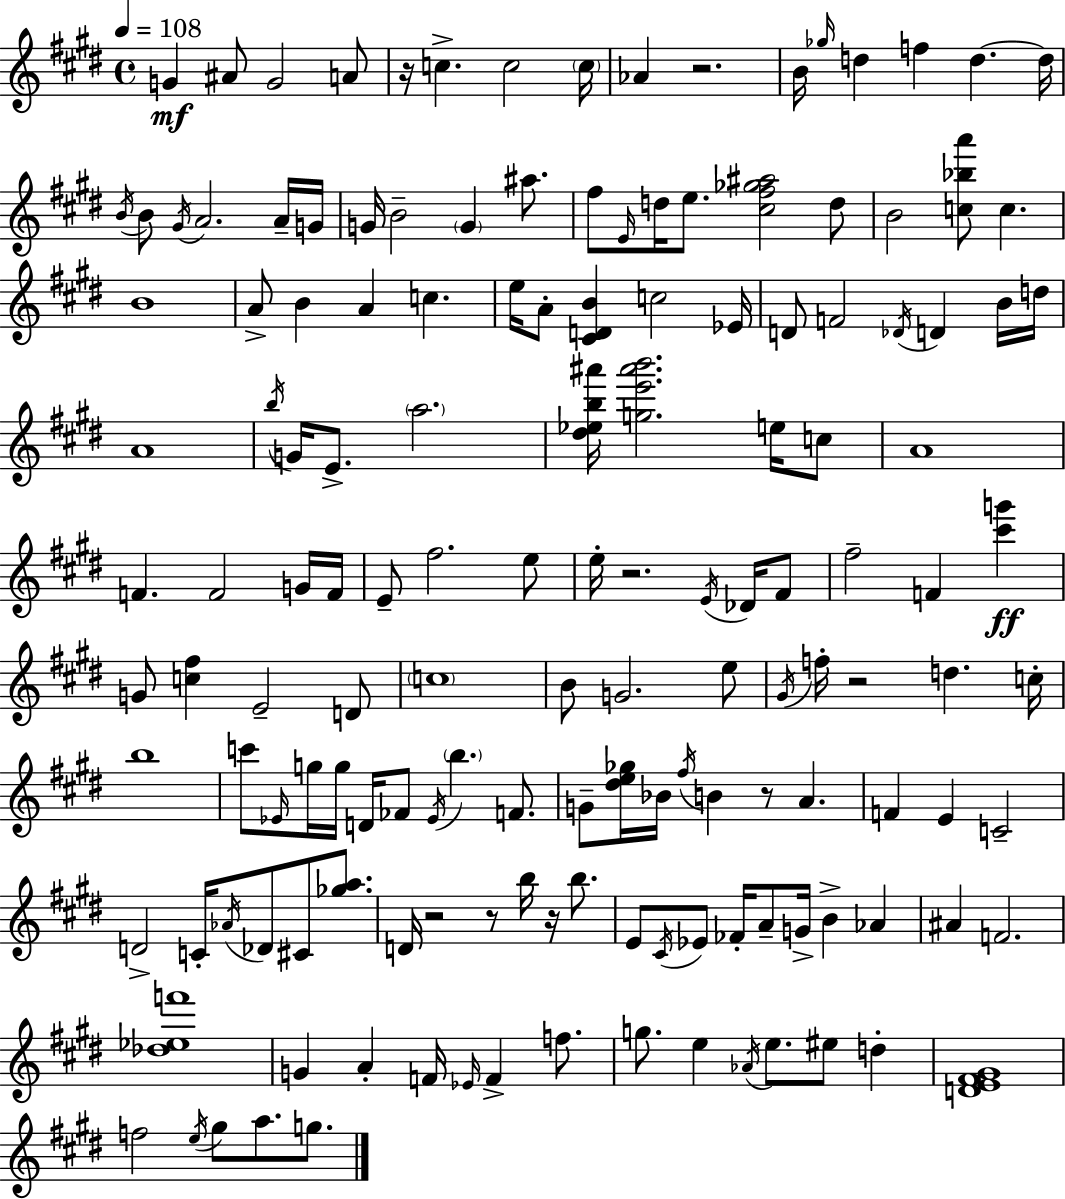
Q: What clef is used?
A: treble